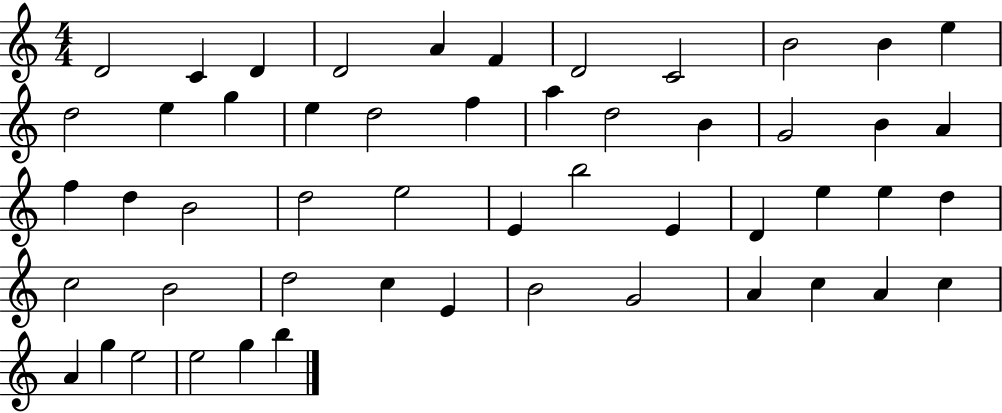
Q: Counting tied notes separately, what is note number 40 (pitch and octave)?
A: E4